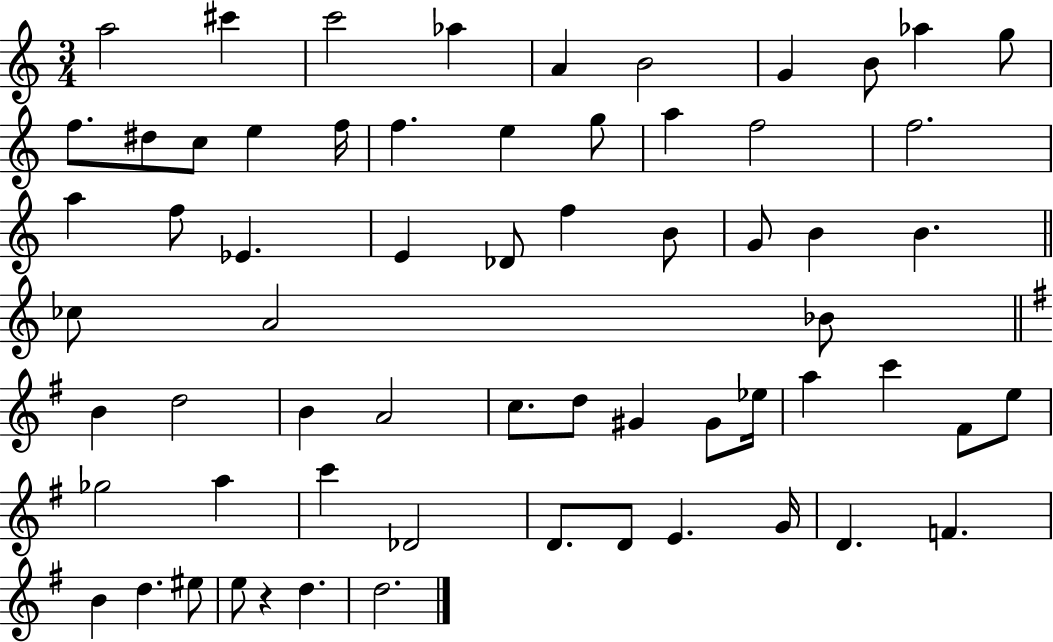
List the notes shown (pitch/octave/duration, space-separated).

A5/h C#6/q C6/h Ab5/q A4/q B4/h G4/q B4/e Ab5/q G5/e F5/e. D#5/e C5/e E5/q F5/s F5/q. E5/q G5/e A5/q F5/h F5/h. A5/q F5/e Eb4/q. E4/q Db4/e F5/q B4/e G4/e B4/q B4/q. Cb5/e A4/h Bb4/e B4/q D5/h B4/q A4/h C5/e. D5/e G#4/q G#4/e Eb5/s A5/q C6/q F#4/e E5/e Gb5/h A5/q C6/q Db4/h D4/e. D4/e E4/q. G4/s D4/q. F4/q. B4/q D5/q. E#5/e E5/e R/q D5/q. D5/h.